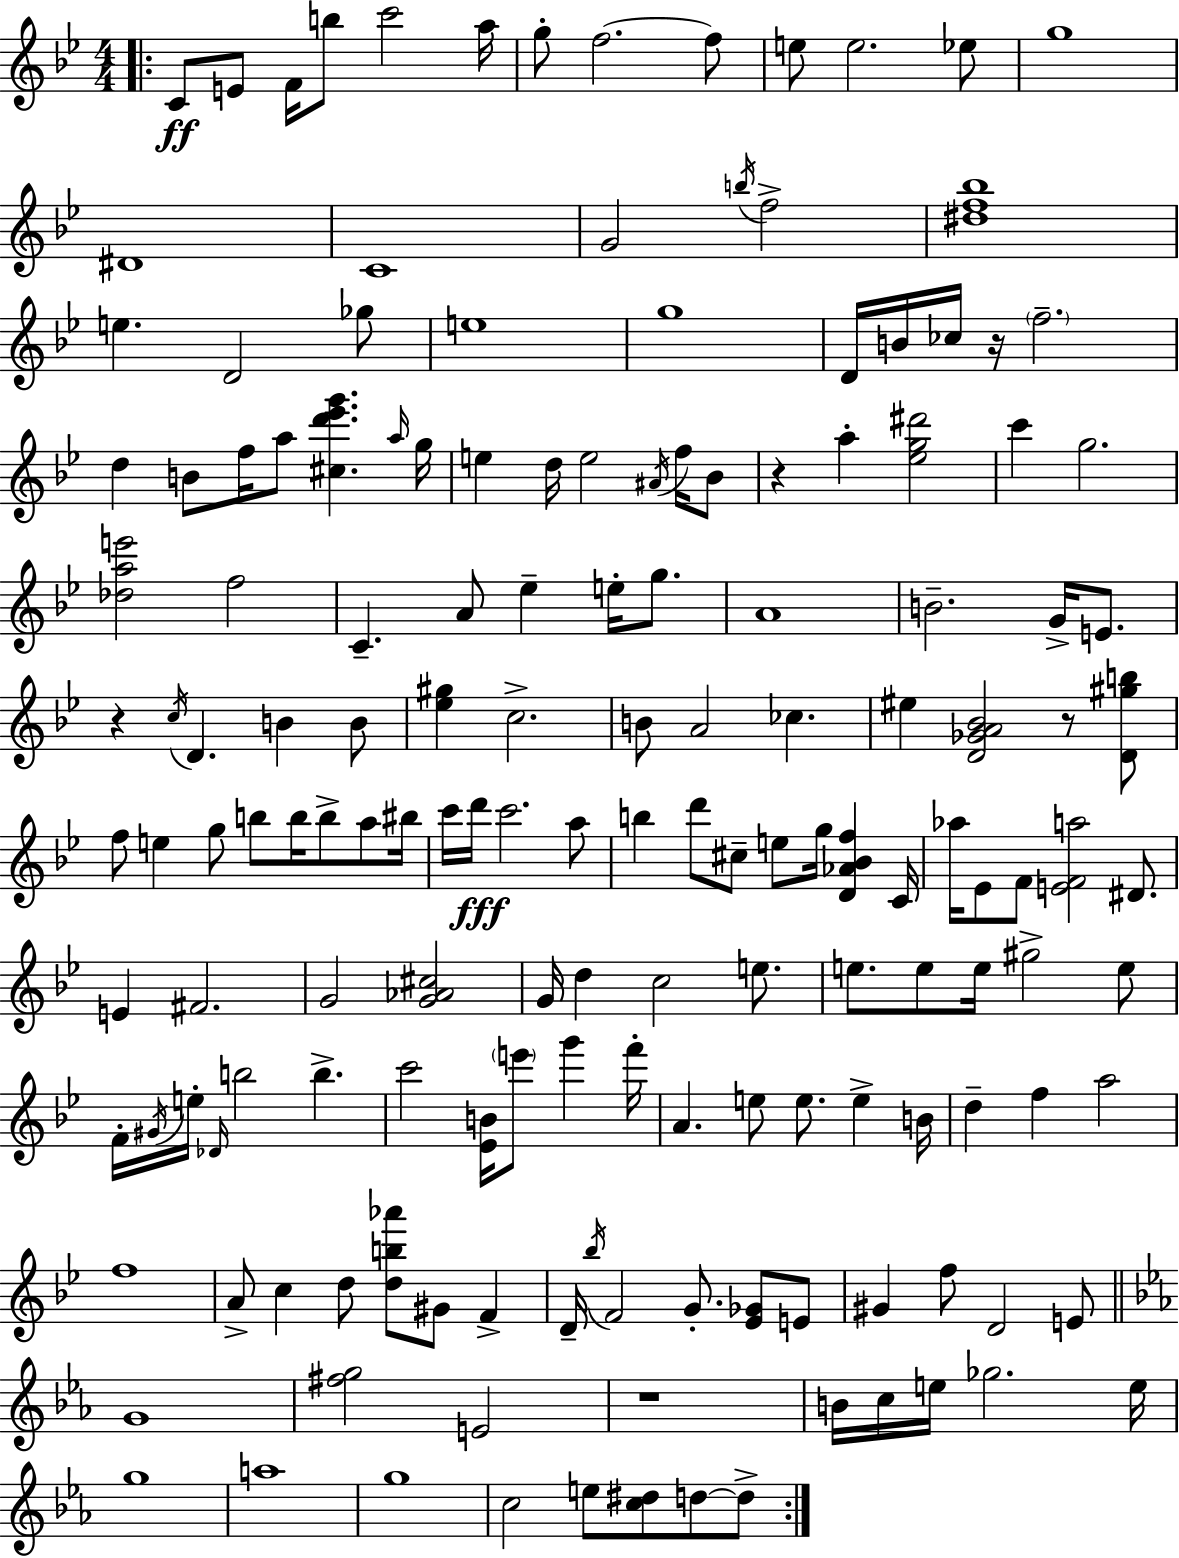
{
  \clef treble
  \numericTimeSignature
  \time 4/4
  \key g \minor
  \repeat volta 2 { \bar ".|:" c'8\ff e'8 f'16 b''8 c'''2 a''16 | g''8-. f''2.~ f''8 | e''8 e''2. ees''8 | g''1 | \break dis'1 | c'1 | g'2 \acciaccatura { b''16 } f''2-> | <dis'' f'' bes''>1 | \break e''4. d'2 ges''8 | e''1 | g''1 | d'16 b'16 ces''16 r16 \parenthesize f''2.-- | \break d''4 b'8 f''16 a''8 <cis'' d''' ees''' g'''>4. \grace { a''16 } g''16 | e''4 d''16 e''2 \acciaccatura { ais'16 } f''16 bes'8 | r4 a''4-. <ees'' g'' dis'''>2 | c'''4 g''2. | \break <des'' a'' e'''>2 f''2 | c'4.-- a'8 ees''4-- e''16-. g''8. | a'1 | b'2.-- g'16-> e'8. | \break r4 \acciaccatura { c''16 } d'4. b'4 b'8 | <ees'' gis''>4 c''2.-> | b'8 a'2 ces''4. | eis''4 <d' ges' a' bes'>2 r8 <d' gis'' b''>8 | \break f''8 e''4 g''8 b''8 b''16 b''8-> a''8 bis''16 | c'''16 d'''16\fff c'''2. a''8 | b''4 d'''8 cis''8-- e''8 g''16 <d' aes' bes' f''>4 c'16 | aes''16 ees'8 f'8 <e' f' a''>2 dis'8. | \break e'4 fis'2. | g'2 <g' aes' cis''>2 | g'16 d''4 c''2 e''8. | e''8. e''8 e''16 gis''2-> e''8 | \break f'16-. \acciaccatura { gis'16 } e''16-. \grace { des'16 } b''2 b''4.-> | c'''2 <ees' b'>16 \parenthesize e'''8 g'''4 f'''16-. | a'4. e''8 e''8. e''4-> b'16 | d''4-- f''4 a''2 | \break f''1 | a'8-> c''4 d''8 <d'' b'' aes'''>8 gis'8 f'4-> | d'16-- \acciaccatura { bes''16 } f'2 g'8.-. <ees' ges'>8 e'8 | gis'4 f''8 d'2 e'8 | \break \bar "||" \break \key c \minor g'1 | <fis'' g''>2 e'2 | r1 | b'16 c''16 e''16 ges''2. e''16 | \break g''1 | a''1 | g''1 | c''2 e''8 <c'' dis''>8 d''8~ d''8-> | \break }
}